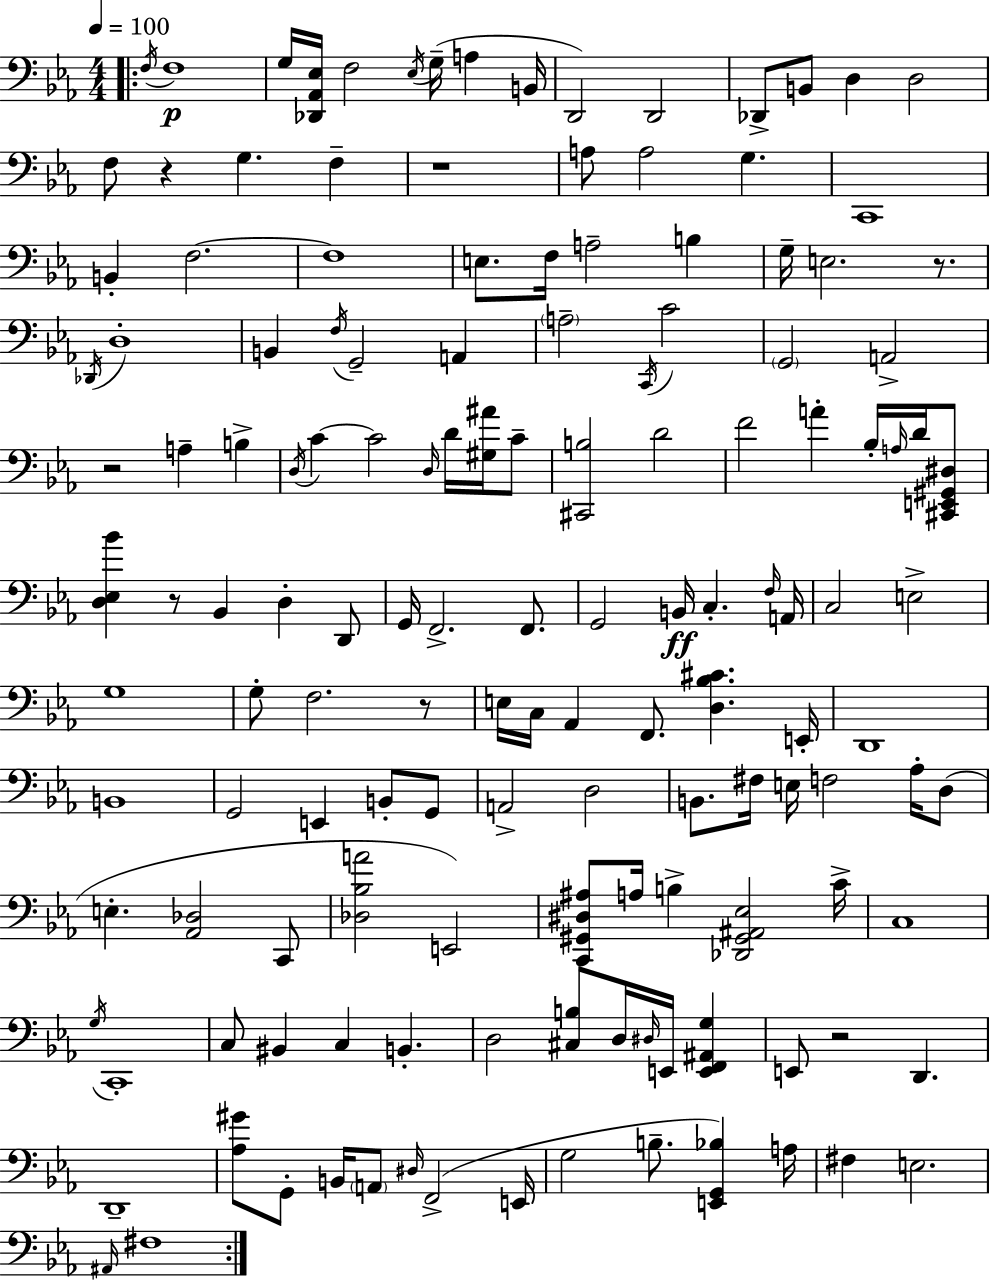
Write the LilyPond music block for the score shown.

{
  \clef bass
  \numericTimeSignature
  \time 4/4
  \key ees \major
  \tempo 4 = 100
  \repeat volta 2 { \bar ".|:" \acciaccatura { f16 }\p f1 | g16 <des, aes, ees>16 f2 \acciaccatura { ees16 }( g16-- a4 b,16 | d,2) d,2 | des,8-> b,8 d4 d2 | \break f8 r4 g4. f4-- | r1 | a8 a2 g4. | c,1 | \break b,4-. f2.~ | f1 | e8. f16 a2-- b4 | g16-- e2. r8. | \break \acciaccatura { des,16 } d1-. | b,4 \acciaccatura { f16 } g,2-- a,4 | \parenthesize a2-- \acciaccatura { c,16 } c'2 | \parenthesize g,2 a,2-> | \break r2 a4-- b4-> | \acciaccatura { d16 } c'4~ c'2 \grace { d16 } d'16 <gis ais'>16 c'8-- | <cis, b>2 d'2 | f'2 a'4-. bes16-. \grace { a16 } d'16 <cis, e, gis, dis>8 | \break <d ees bes'>4 r8 bes,4 d4-. d,8 | g,16 f,2.-> f,8. | g,2 b,16\ff c4.-. \grace { f16 } a,16 | c2 e2-> | \break g1 | g8-. f2. r8 | e16 c16 aes,4 f,8. <d bes cis'>4. e,16-. | d,1 | \break b,1 | g,2 e,4 b,8-. g,8 | a,2-> d2 | b,8. fis16 e16 f2 aes16-. d8( | \break e4.-. <aes, des>2 c,8 | <des bes a'>2 e,2) | <c, gis, dis ais>8 a16 b4-> <des, gis, ais, ees>2 c'16-> | c1 | \break \acciaccatura { g16 } c,1-. | c8 bis,4 c4 b,4.-. | d2 <cis b>8 d16 \grace { dis16 } e,16 <e, f, ais, g>4 | e,8 r2 d,4. | \break d,1-- | <aes gis'>8 g,8-. b,16 \parenthesize a,8 \grace { dis16 }( f,2-> e,16 | g2 b8.-- <e, g, bes>4) a16 | fis4 e2. | \break \grace { ais,16 } fis1 | }
}